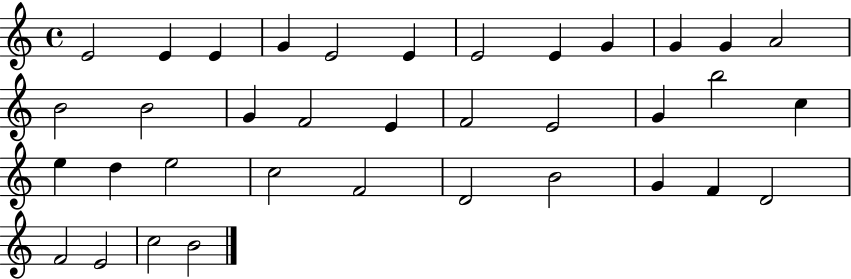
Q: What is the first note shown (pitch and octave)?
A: E4